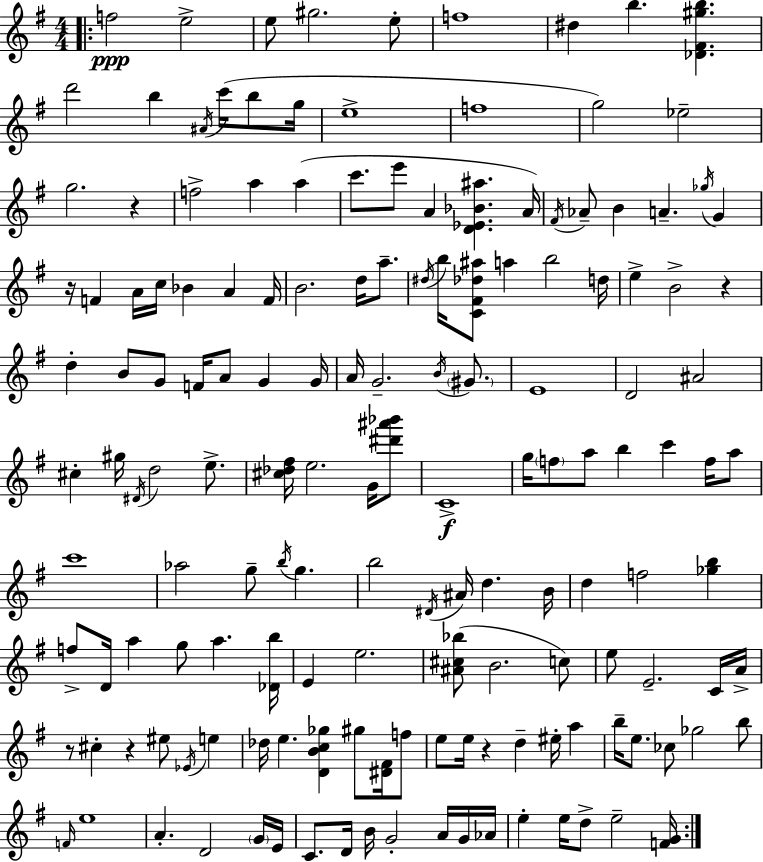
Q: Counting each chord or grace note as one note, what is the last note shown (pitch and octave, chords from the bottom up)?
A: [F4,G4]